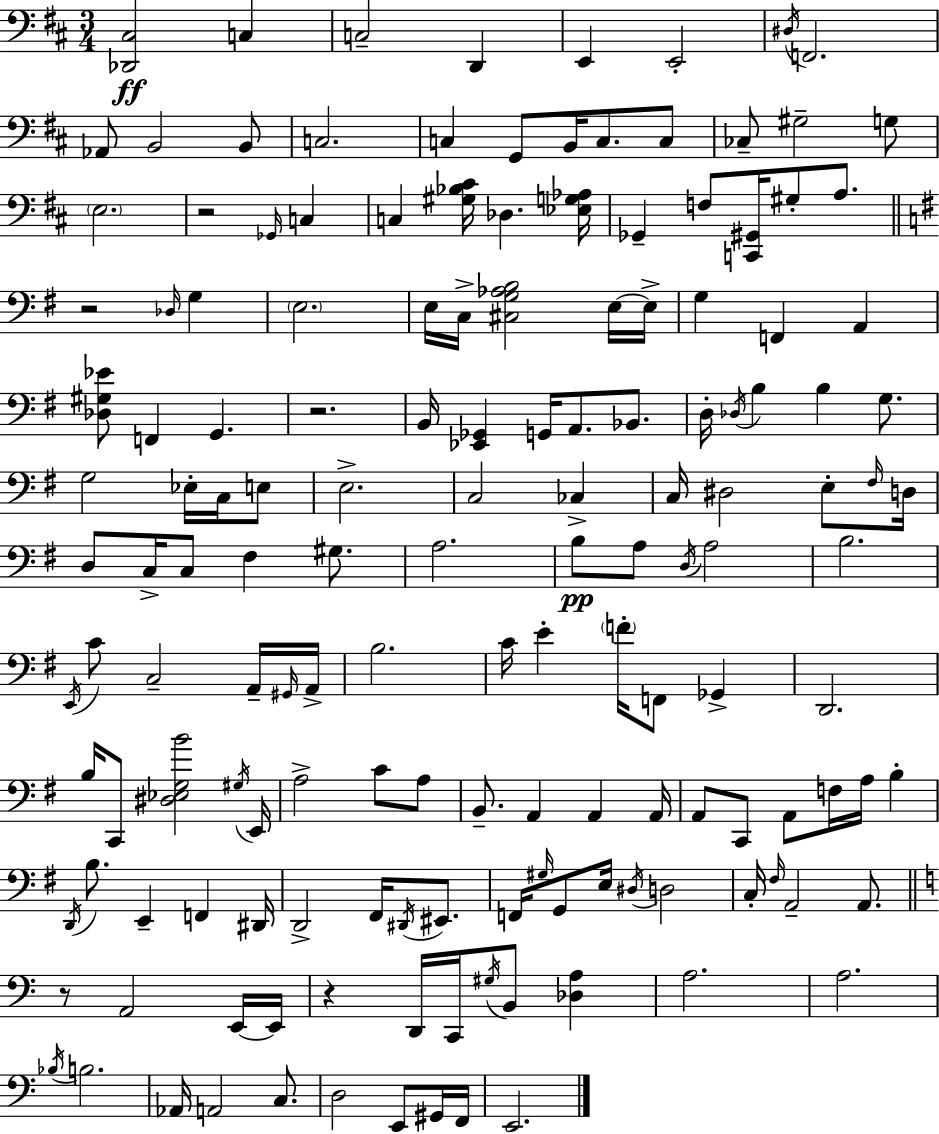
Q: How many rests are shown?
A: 5